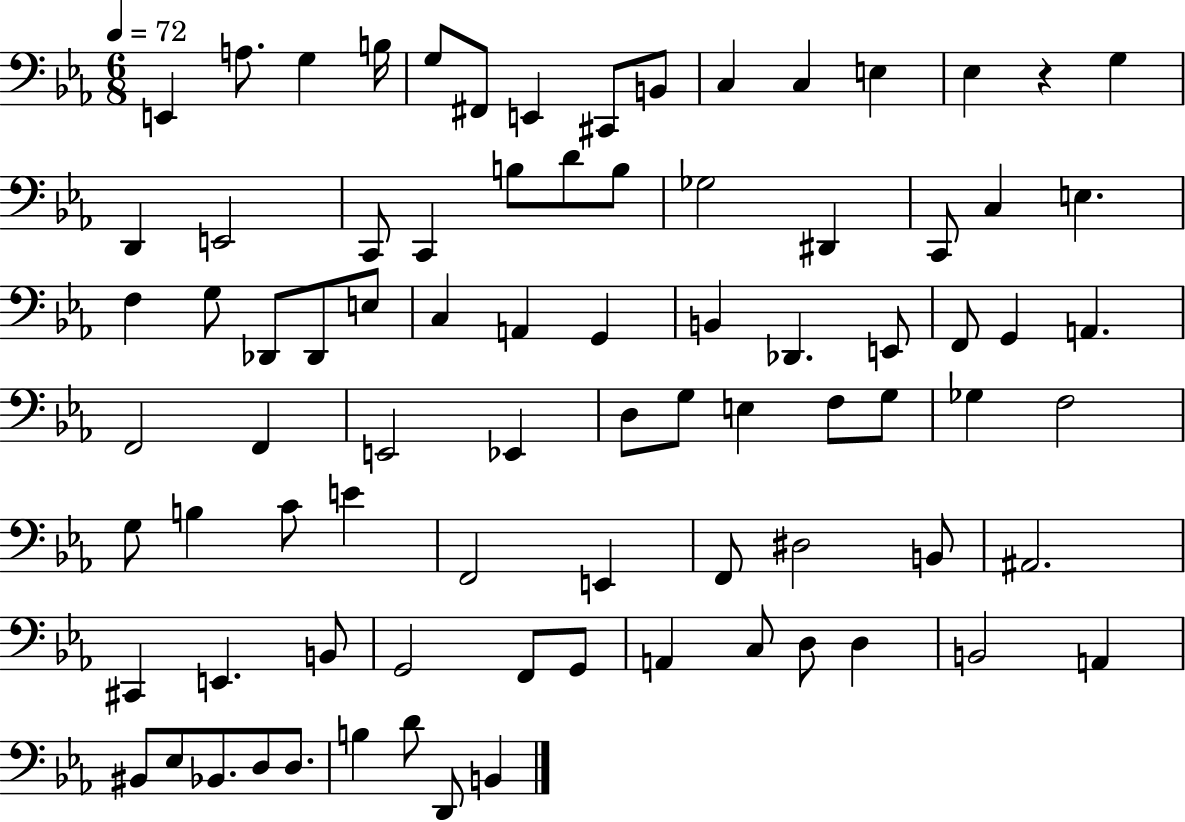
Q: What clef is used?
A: bass